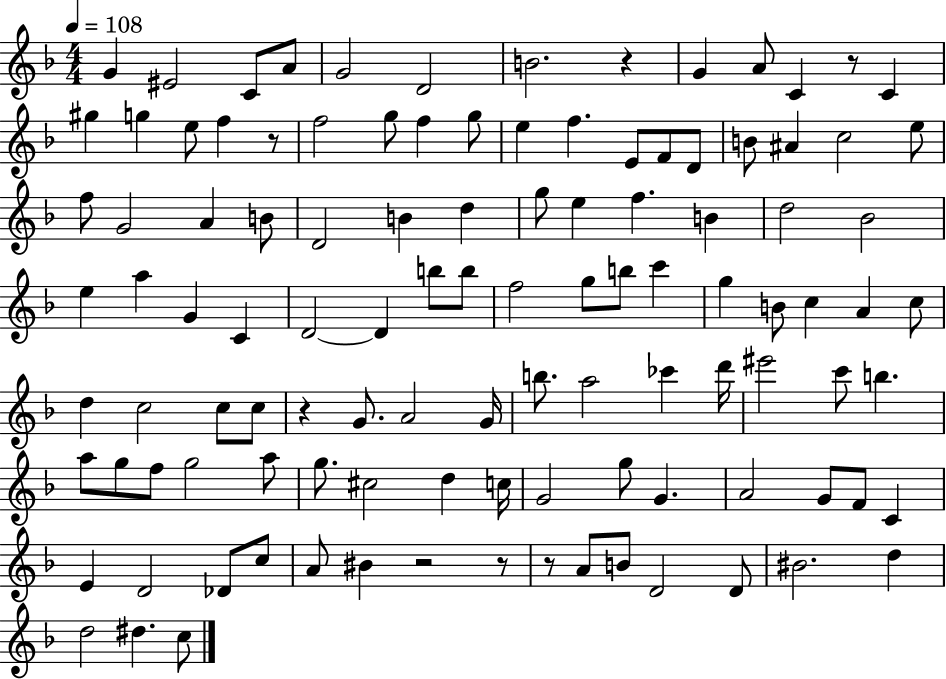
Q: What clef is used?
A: treble